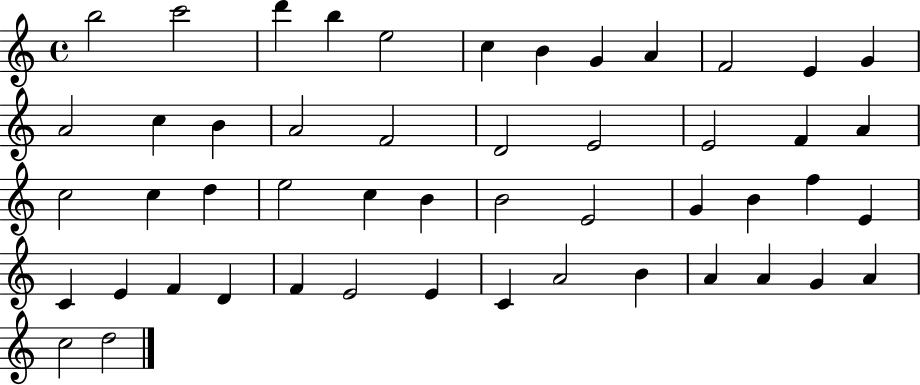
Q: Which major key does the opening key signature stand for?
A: C major